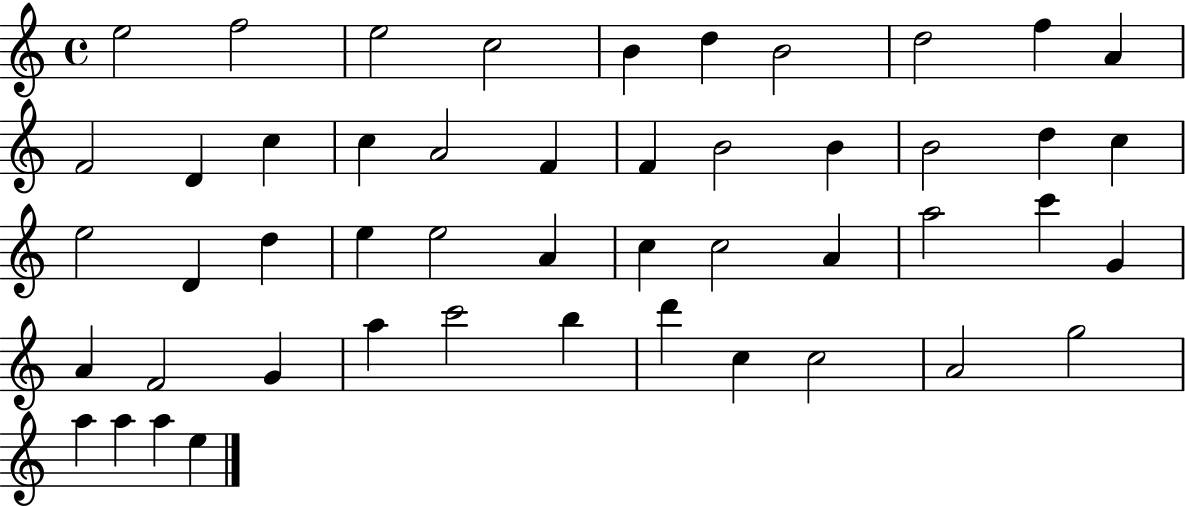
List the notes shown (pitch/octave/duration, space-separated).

E5/h F5/h E5/h C5/h B4/q D5/q B4/h D5/h F5/q A4/q F4/h D4/q C5/q C5/q A4/h F4/q F4/q B4/h B4/q B4/h D5/q C5/q E5/h D4/q D5/q E5/q E5/h A4/q C5/q C5/h A4/q A5/h C6/q G4/q A4/q F4/h G4/q A5/q C6/h B5/q D6/q C5/q C5/h A4/h G5/h A5/q A5/q A5/q E5/q